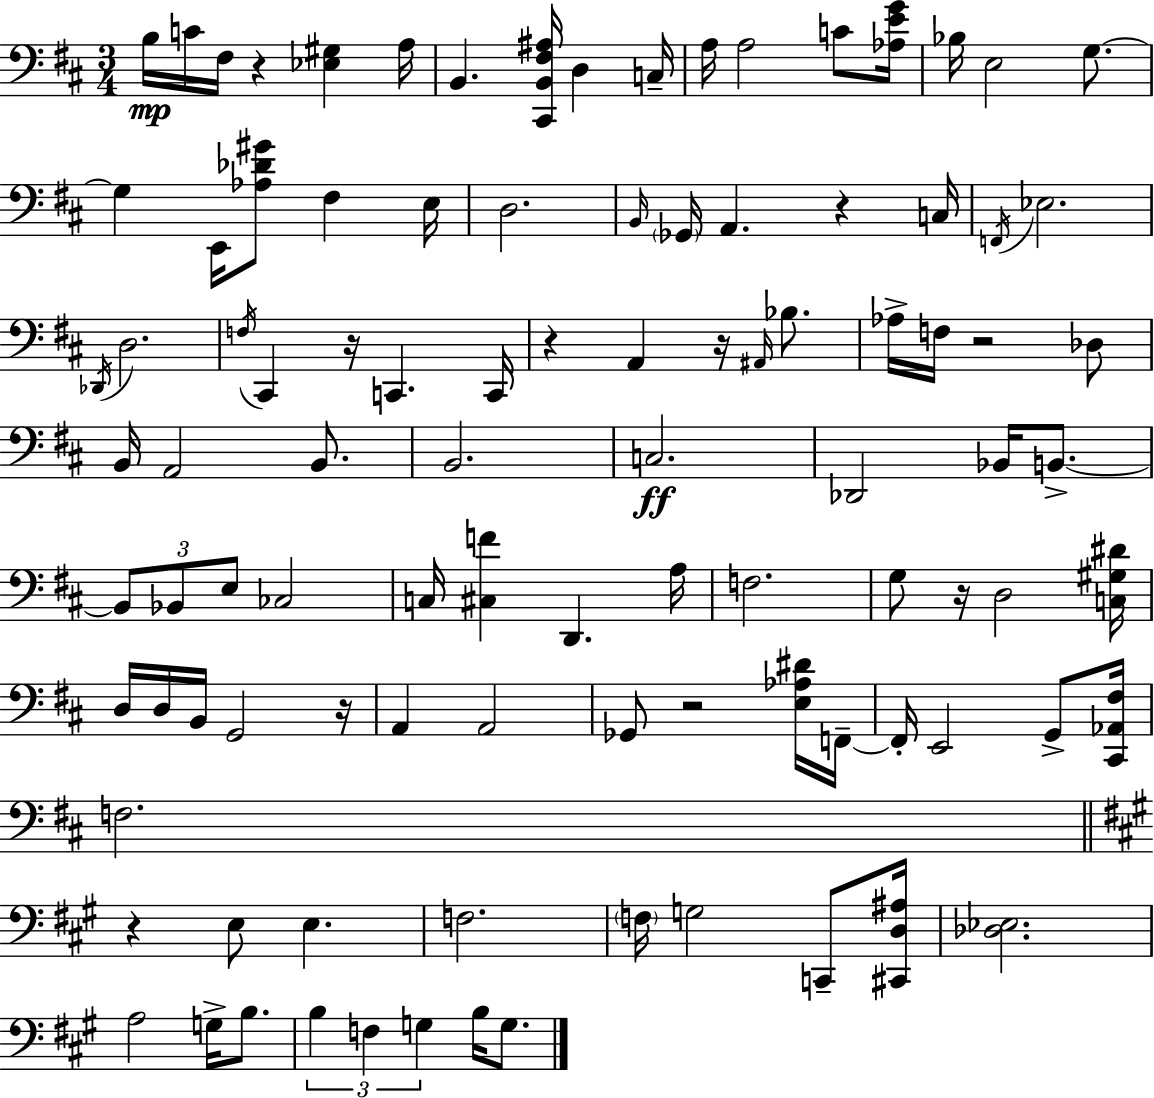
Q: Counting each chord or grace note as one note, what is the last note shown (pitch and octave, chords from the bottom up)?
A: G3